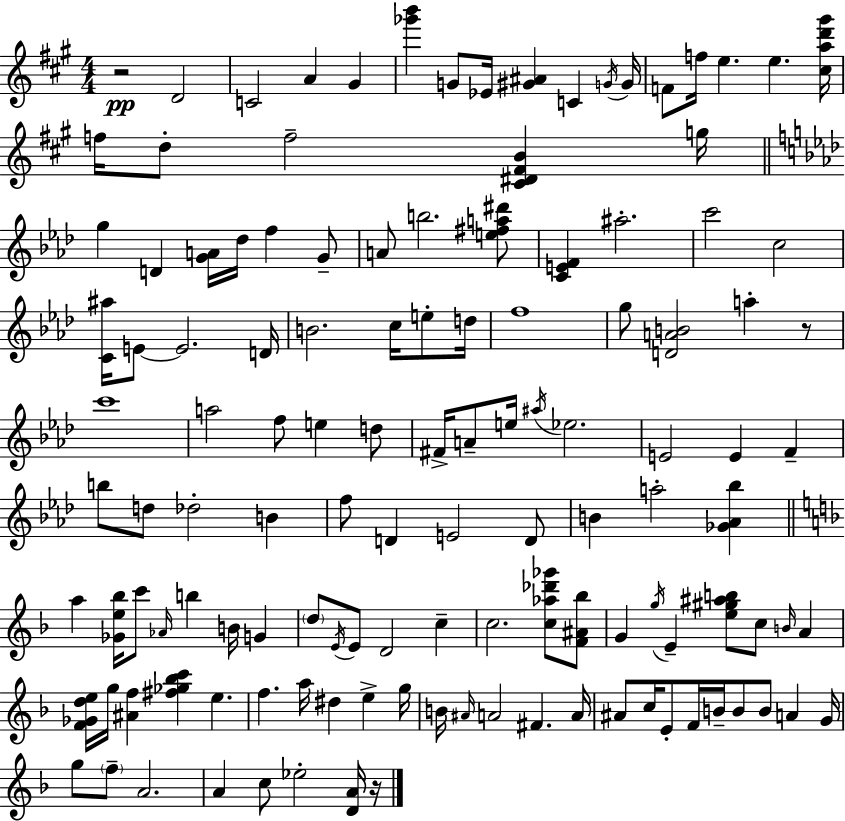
X:1
T:
M:4/4
L:1/8
K:A
!pp!z4 D4 | =C4 A2 G2 | [_g'b']2 =G _E/2 [^G^A]2 =C2 {/=G/2} =G/2 | =F =f/2 e3 e3 [cad'g']/2 |
=f/2 .d !tenuto!=f4 [C^D^FB]2 =g/2 ||
K:Ab
g2 =D2 [G=A]/2 _d/2 f2 !tenuto!G | =A =b6 [=e^f=a^d'] | [C=EF]2 .^a6 | c'4 c4 |
[C^a]/2 =E- =E6 =D/2 | =B6 c/2 .=e =d/2 | f8 | g [=D=A=B]4 .=a2 z |
c'8 | =a4 f =e2 =d | !accent!^F/2 !tenuto!=A =e/2 {/^a/2} _e6 | =E4 =E2 !tenuto!F2 |
=b =d ._d4 =B2 | f =D2 =E4 =D | =B2 .=a4 [_G_A_b]2 ||
K:Dm
a2 [_Geb]/2 c' {_A/2} =b2 =B/2 =G2 | d {/E/2} E D4 !tenuto!c2 | c6 [c_a_d'_g'] [F^Ab] | G2 {/g/2} !tenuto!E2 [e^g^a=b] c {=B/2} =A2 |
[F_Gde]/2 =g/2 [^Af]2 [^f_gbc']2 e3 | f3 a/2 ^d2 !accent!e2 g/2 | =B/2 {^A/2} =A4 ^F3 =A/2 | ^A c/2 .E F/2 !tenuto!=B/2 =B =B =A2 G/2 |
g !tenuto!f A6 | A2 c ._e4 [DA]/2 z/2 |]